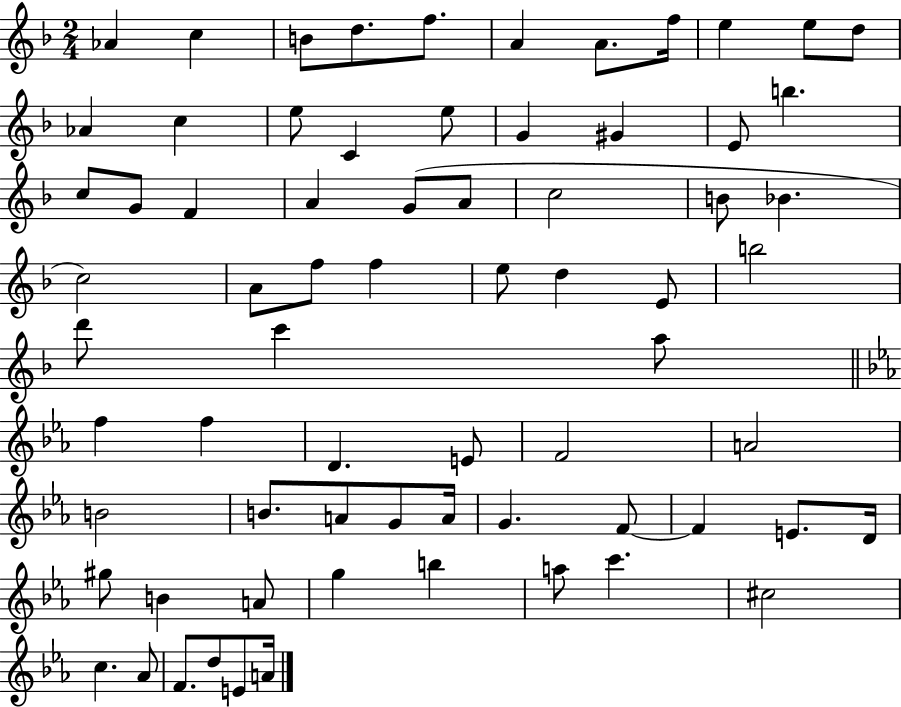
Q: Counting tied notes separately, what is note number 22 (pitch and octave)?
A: G4